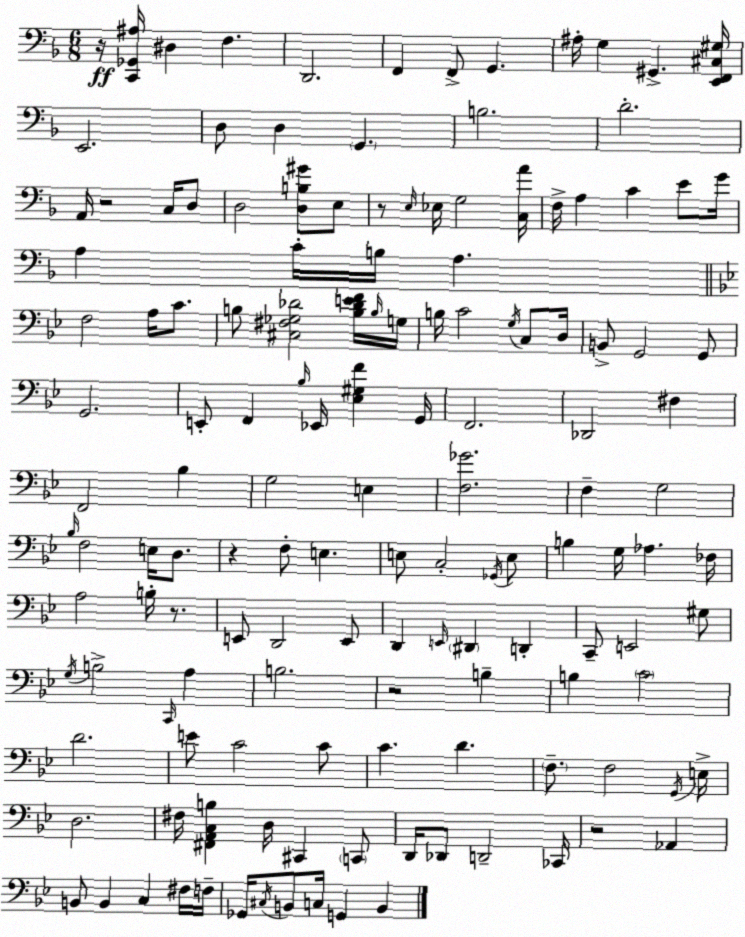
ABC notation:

X:1
T:
M:6/8
L:1/8
K:F clef=bass
!ff!z/2 [C,,_G,,^A,]/2 ^D,2 F,3 | D,,6 | F,,2 !accent!F,, G,,3 | .^A,/2 G,2 !accent!^G,,3 [E,,F,,^C,^G,]/2 |
E,,6 | D, D,2 G,,3 | =B,6 | .D6 |
A,,/2 z4 C,/2 D, | D,4 [D,=B,^G] E, | z {E,/2} _E,/2 G,4 [C,A]/2 | !accent!F,/2 A,2 C2 E G/2 |
A,2 .C/2 =B,/2 A,3 ||
K:Bb clef=bass
F,4 A,/2 C3/2 | =B, [^C,^F,_G,_D]4 [=B,_D=E=F]/2 {=B,/2} =G,/2 | =B,/2 C4 {/G,/2} C, D,/2 | !accent!=B,, G,,4 G,, |
G,,6 | .=E,, F,,2 {B,/2} _E,,/2 [_E,^G,F]2 =G,,/2 | F,,6 | _D,,4 ^F,2 |
F,,4 B,2 | G,4 =E,2 | [F,_G]6 | !tenuto!F,2 G,4 |
{B,/2} F,4 =E,/2 D,3/2 | z2 .F, =E,3 | =E, .C,4 {/_G,,/2} =E, | =B,2 G,/2 _A,3 _F,/2 |
A,4 .=B,/2 z3/2 | =E,, D,,4 =E,, | D,,2 {=E,,/2} ^D,,2 .=D,,2 | !tenuto!C,, =E,,4 ^G, |
{/G,/2} !accent!=B,4 {C,,/2} A,2 | =B,6 | z4 !tenuto!=B,2 | =B,2 C4 |
D6 | =E C4 C | C3 D3 | !tenuto!F,3/2 F,4 {/G,,/2} !accent!=E,/2 |
D,6 | ^F,/2 [^F,,A,,C,=B,]2 D,/2 ^C,,2 =C,, | D,,/2 _D,, !tenuto!=D,,4 _C,,/2 | z4 _A,,2 |
=B,, =B,,2 C,2 ^F,/2 !tenuto!=F,/2 | _G,,/2 {/^C,/2} =B,, =C,/2 =G,,2 =B,,2 |]